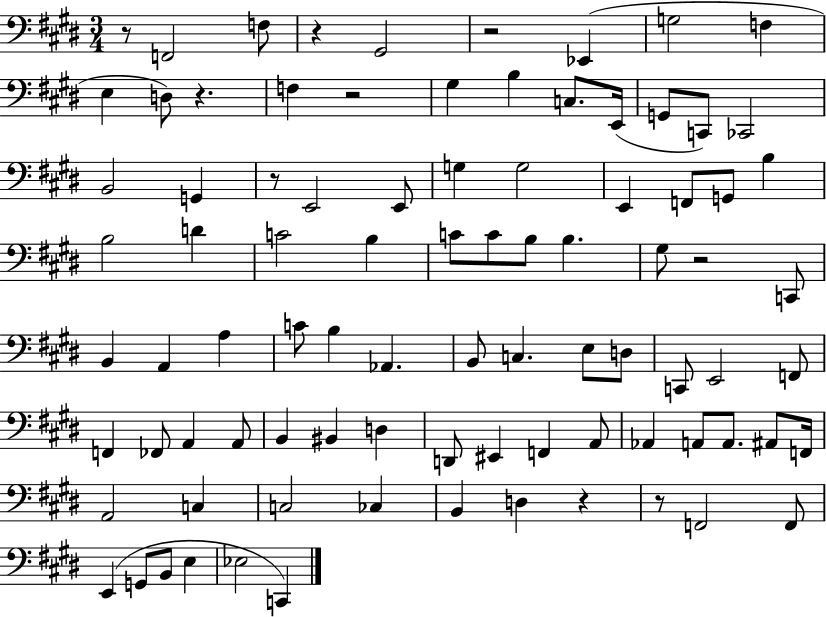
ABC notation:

X:1
T:
M:3/4
L:1/8
K:E clef=bass
z =F,,4 =F, | z2 G,,4 | z4 (_E,,2 | =G,4 =F,2 |
E,2 =D,) z3 | =F,2 z4 | G,2 B,2 =C,3/2 (E,,/2 | =G,, =C,,) _C,,4 |
B,,4 =G,,2 | z E,,4 E,, | =G,2 =G,4 | E,,2 =F,, =G,, B,2 |
B,4 =D2 | =C4 B,2 | =C =C B, B,3 | G, z4 =C,, |
B,,2 A,,2 A,2 | =C B,2 _A,,3 | B,, =C,3 E, =D, | =C,, E,,4 =F,, |
=F,,2 _F,, A,,2 A,, | B,,2 ^B,,2 =D,2 | =D,, ^E,,2 =F,,2 A,, | _A,,2 =A,, =A,,3/2 ^A,, =F,,/2 |
A,,4 =C,2 | =C,4 _C,2 | B,,2 =D,2 z2 | z =F,,4 =F,, |
(E,,2 =G,, B,, E,2 | _E,4 =C,,2) |]